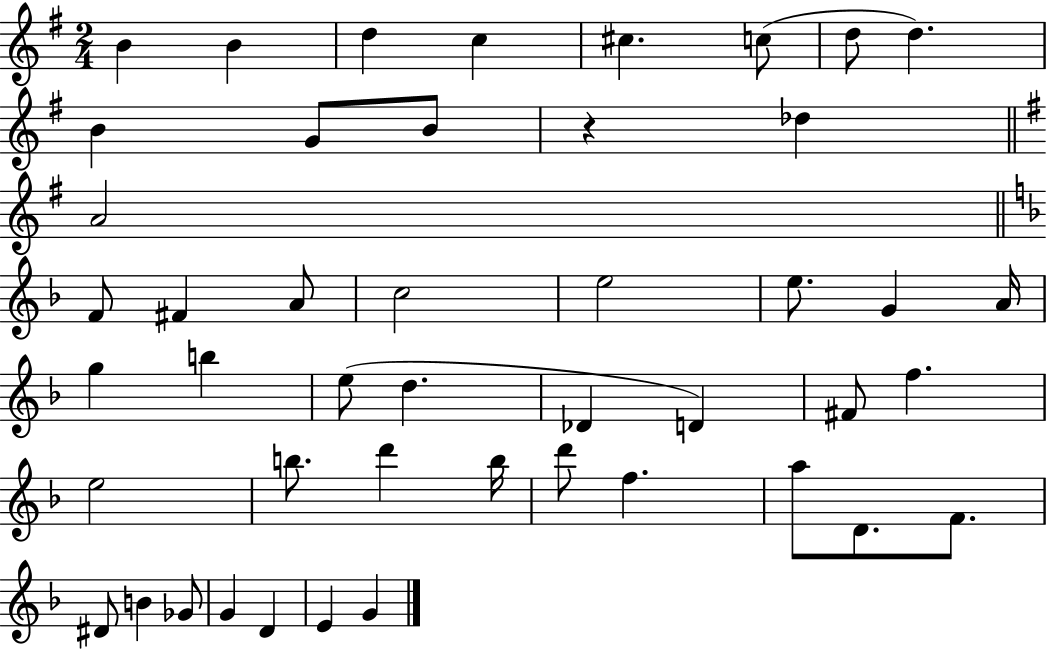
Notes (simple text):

B4/q B4/q D5/q C5/q C#5/q. C5/e D5/e D5/q. B4/q G4/e B4/e R/q Db5/q A4/h F4/e F#4/q A4/e C5/h E5/h E5/e. G4/q A4/s G5/q B5/q E5/e D5/q. Db4/q D4/q F#4/e F5/q. E5/h B5/e. D6/q B5/s D6/e F5/q. A5/e D4/e. F4/e. D#4/e B4/q Gb4/e G4/q D4/q E4/q G4/q